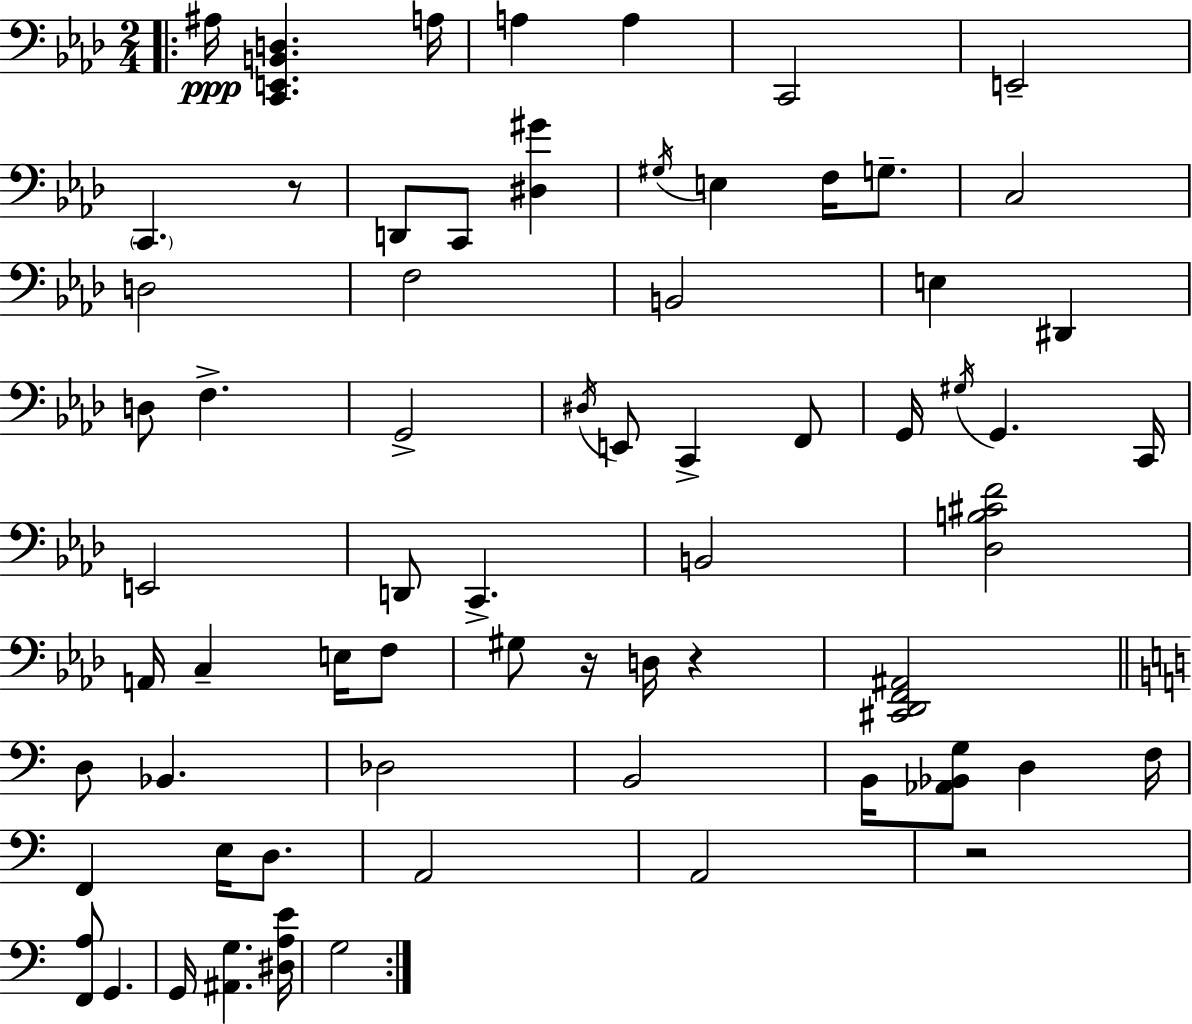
A#3/s [C2,E2,B2,D3]/q. A3/s A3/q A3/q C2/h E2/h C2/q. R/e D2/e C2/e [D#3,G#4]/q {G#3/s} E3/q F3/s G3/e. C3/h D3/h F3/h B2/h E3/q D#2/q D3/e F3/q. G2/h {D#3/s} E2/e C2/q F2/e G2/s {G#3/s} G2/q. C2/s E2/h D2/e C2/q. B2/h [Db3,B3,C#4,F4]/h A2/s C3/q E3/s F3/e G#3/e R/s D3/s R/q [C#2,Db2,F2,A#2]/h D3/e Bb2/q. Db3/h B2/h B2/s [Ab2,Bb2,G3]/e D3/q F3/s F2/q E3/s D3/e. A2/h A2/h R/h [F2,A3]/e G2/q. G2/s [A#2,G3]/q. [D#3,A3,E4]/s G3/h